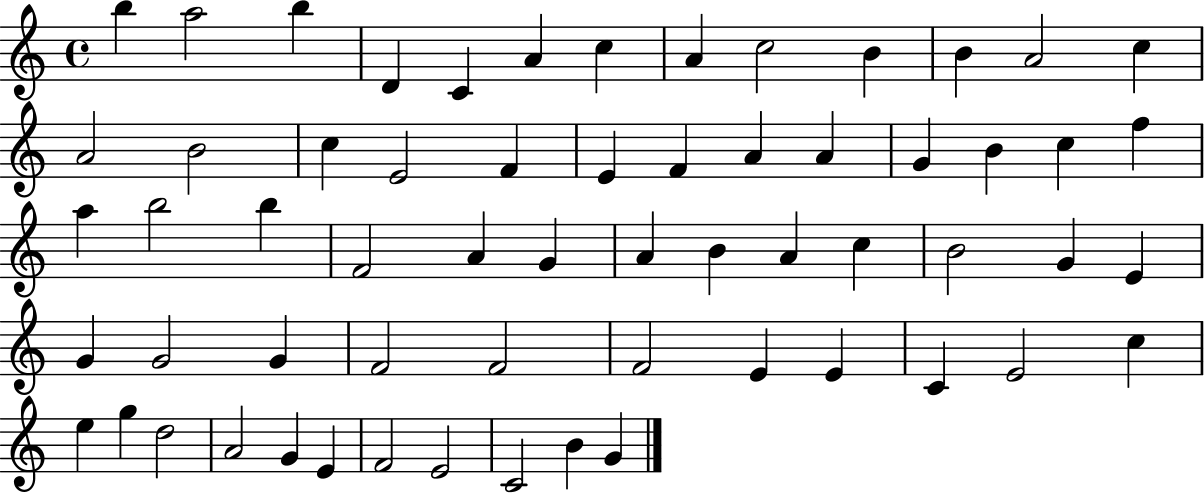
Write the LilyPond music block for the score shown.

{
  \clef treble
  \time 4/4
  \defaultTimeSignature
  \key c \major
  b''4 a''2 b''4 | d'4 c'4 a'4 c''4 | a'4 c''2 b'4 | b'4 a'2 c''4 | \break a'2 b'2 | c''4 e'2 f'4 | e'4 f'4 a'4 a'4 | g'4 b'4 c''4 f''4 | \break a''4 b''2 b''4 | f'2 a'4 g'4 | a'4 b'4 a'4 c''4 | b'2 g'4 e'4 | \break g'4 g'2 g'4 | f'2 f'2 | f'2 e'4 e'4 | c'4 e'2 c''4 | \break e''4 g''4 d''2 | a'2 g'4 e'4 | f'2 e'2 | c'2 b'4 g'4 | \break \bar "|."
}